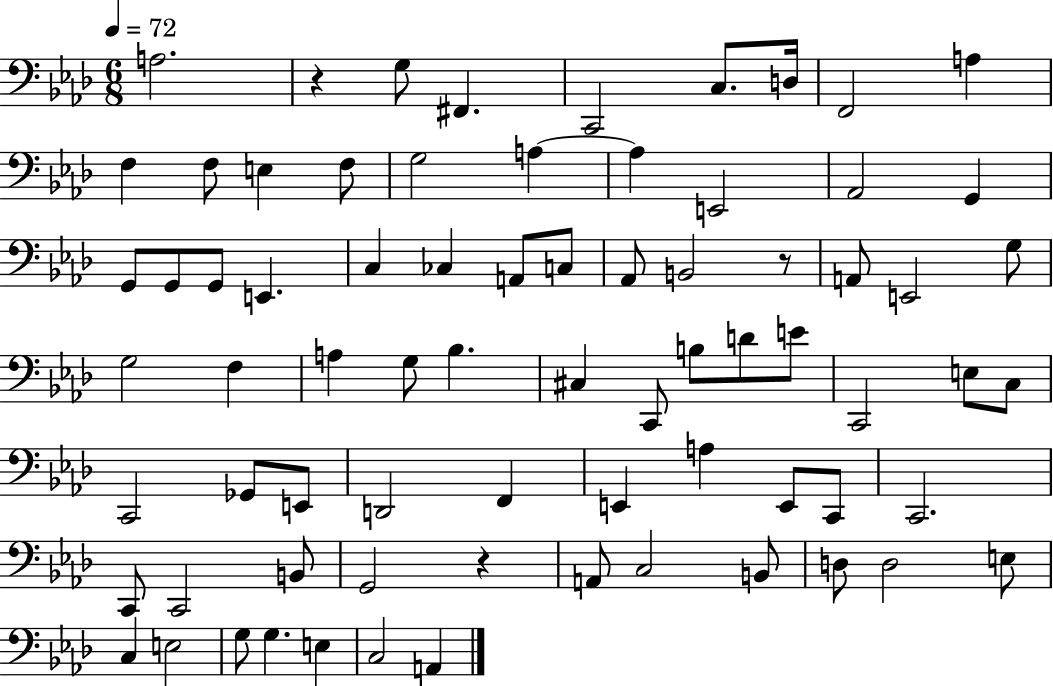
X:1
T:
M:6/8
L:1/8
Q:1/4=72
K:Ab clef=bass
=A,6 | z2 G, ^F,,3 | C,,4 C,3/2 =D,/2 | F,,4 =A,2 |
F,2 F, =E,2 F, | G,4 =A,2- | =A,2 =E,,4 | A,,4 G,,2 |
G,, G,, G,, =E,,3 | C,2 _C,2 =A,, =C, | A,, =B,,4 z | =A,, =E,,4 G, |
G,4 F,2 | =A,2 G, B,3 | ^C,2 =C,, =B, =D =E | C,,4 =E, C, |
C,,4 _G,, =E,, | =D,,4 F,,2 | =E,,2 =A,2 =E,, C,, | C,,6 |
C,, C,,4 =B,, | G,,4 z2 | =A,, C,4 =B,, | =D, =D,4 =E, |
C,2 =E,4 | G, G,3 =E,2 | C,4 =A,,2 |]